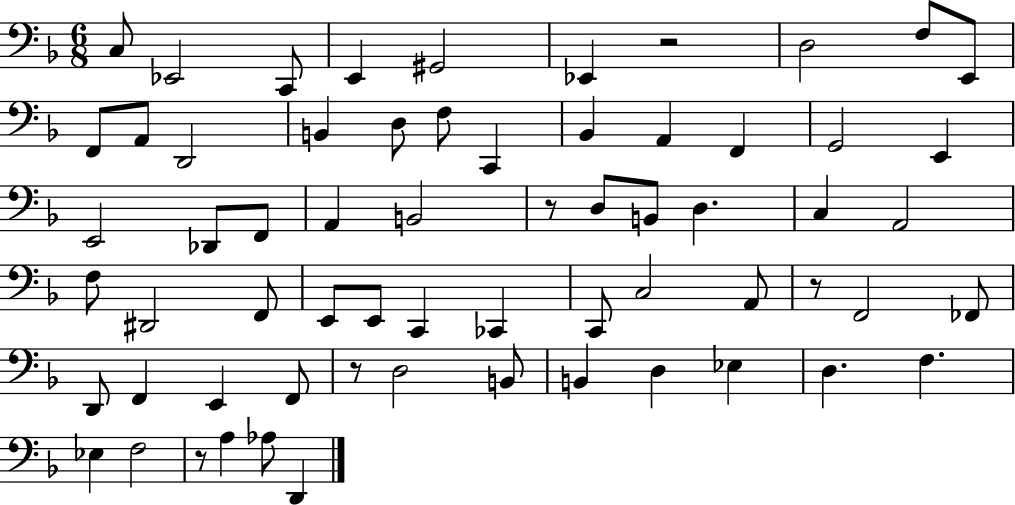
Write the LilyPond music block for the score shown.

{
  \clef bass
  \numericTimeSignature
  \time 6/8
  \key f \major
  c8 ees,2 c,8 | e,4 gis,2 | ees,4 r2 | d2 f8 e,8 | \break f,8 a,8 d,2 | b,4 d8 f8 c,4 | bes,4 a,4 f,4 | g,2 e,4 | \break e,2 des,8 f,8 | a,4 b,2 | r8 d8 b,8 d4. | c4 a,2 | \break f8 dis,2 f,8 | e,8 e,8 c,4 ces,4 | c,8 c2 a,8 | r8 f,2 fes,8 | \break d,8 f,4 e,4 f,8 | r8 d2 b,8 | b,4 d4 ees4 | d4. f4. | \break ees4 f2 | r8 a4 aes8 d,4 | \bar "|."
}